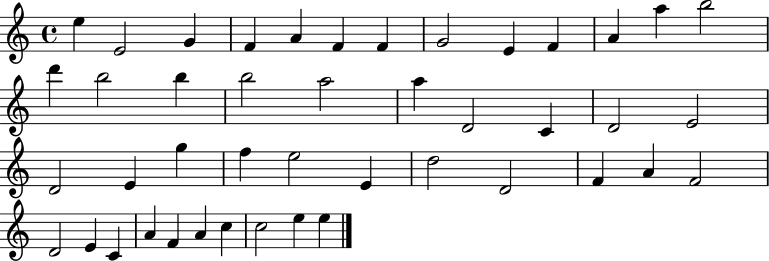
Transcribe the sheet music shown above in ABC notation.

X:1
T:
M:C
L:1/8
K:C
e2 E4 G2 | F2 A2 F2 F2 | G4 E2 F2 | A2 a2 b4 |
d'2 b4 b2 | b4 a4 | a2 D4 C2 | D4 E4 |
D4 E2 g2 | f2 e4 E2 | d4 D4 | F2 A2 F4 |
D4 E2 C2 | A2 F2 A2 c2 | c4 e2 e2 |]